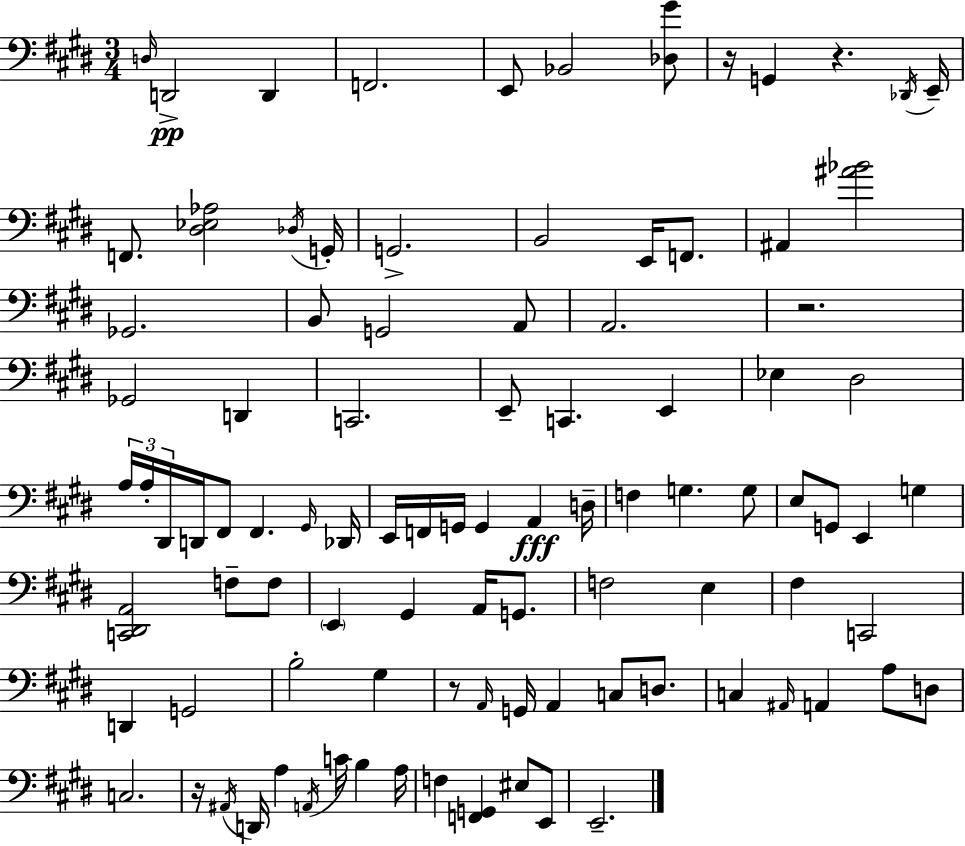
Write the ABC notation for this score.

X:1
T:
M:3/4
L:1/8
K:E clef=bass
{=D,/2} !pp!!accent!=D,,4 =D,,2 | =F,,6 | E,, _B,,4 [_D,G] | z/2 =G,,2 z3 {/_D,,/2} !tenuto!E,,/2 |
=F,,3/2 [D,_E,_A,]4 {/_D,/2} .=G,,/2 | !accent!=G,,6 | B,,4 E,,/2 =F,,3/2 | ^A,,2 [^A_B]4 |
_G,,6 | B,, =G,,4 A,, | A,,6 | z6 |
_G,,4 =D,,2 | =C,,6 | !tenuto!E,, =C,,3 E,,2 | _E,2 D,4 |
(3A,/2 .A,/2 D,,/2 =D,,/2 F,, F,,3 {G,,/2} _D,,/2 | E,,/2 =F,,/2 =G,,/2 =G,,2 !fff!A,,2 !tenuto!=D,/2 | =F,2 =G,3 =G, | E, =G,, E,,2 =G,2 |
[=C,,D,,A,,]4 !tenuto!=F, =F, | E,,2 G,,2 A,,/2 =G,,3/2 | =F,4 E,2 | F,2 =C,,4 |
=D,,2 =G,,4 | .B,4 G,2 | z {A,,/2} =G,,/2 A,,2 =C, =D,3/2 | =C,2 {^A,,/2} =A,,2 =A, =D, |
=C,6 | z/2 {/^A,,/2} =D,,/2 =A,2 {/=A,,/2} =C/2 B,2 =A,/2 | =F,2 [=F,,=G,,]2 ^E, =E,, | !tenuto!E,,6 |]